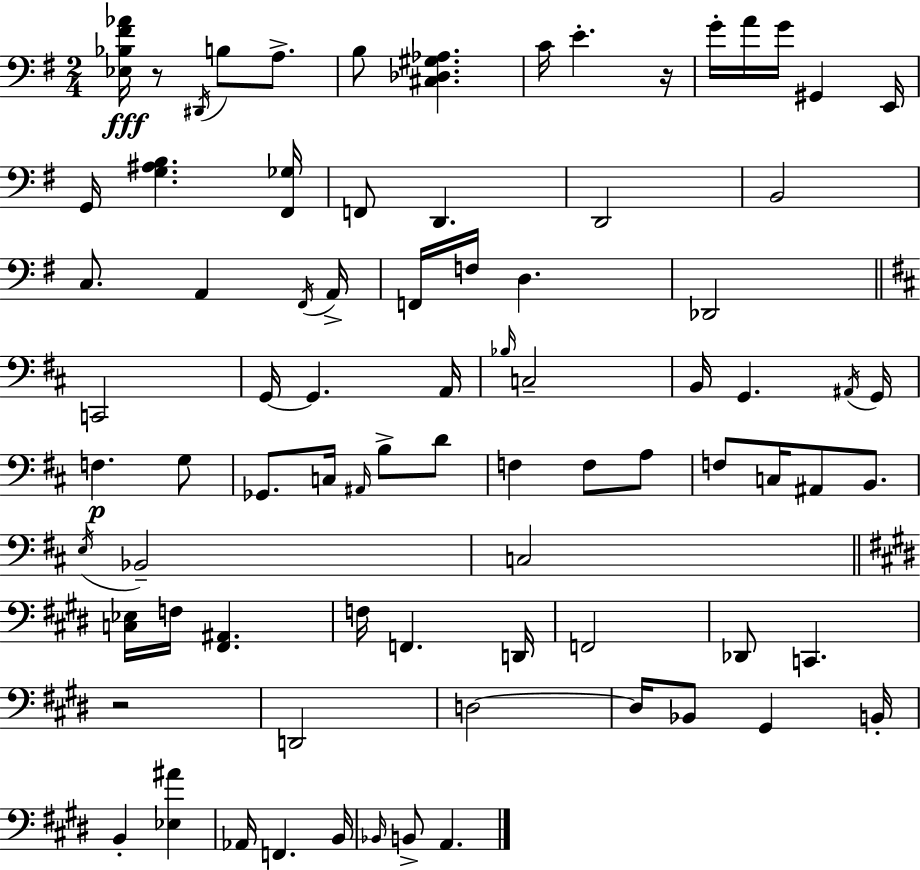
{
  \clef bass
  \numericTimeSignature
  \time 2/4
  \key g \major
  <ees bes fis' aes'>16\fff r8 \acciaccatura { dis,16 } b8 a8.-> | b8 <cis des gis aes>4. | c'16 e'4.-. r16 | g'16-. a'16 g'16 gis,4 e,16 | \break g,16 <g ais b>4. <fis, ges>16 | f,8 d,4. | d,2 | b,2 | \break c8. a,4 \acciaccatura { fis,16 } a,16-> | f,16 f16 d4. | des,2 | \bar "||" \break \key b \minor c,2 | g,16~ g,4. a,16 | \grace { bes16 } c2-- | b,16 g,4. \acciaccatura { ais,16 } g,16 | \break f4.\p g8 | ges,8. c16 \grace { ais,16 } b8-> d'8 | f4 f8 a8 | f8 c16 ais,8 b,8. | \break \acciaccatura { e16 } bes,2-- | c2 | \bar "||" \break \key e \major <c ees>16 f16 <fis, ais,>4. | f16 f,4. d,16 | f,2 | des,8 c,4. | \break r2 | d,2 | d2~ | d16 bes,8 gis,4 b,16-. | \break b,4-. <ees ais'>4 | aes,16 f,4. b,16 | \grace { bes,16 } b,8-> a,4. | \bar "|."
}